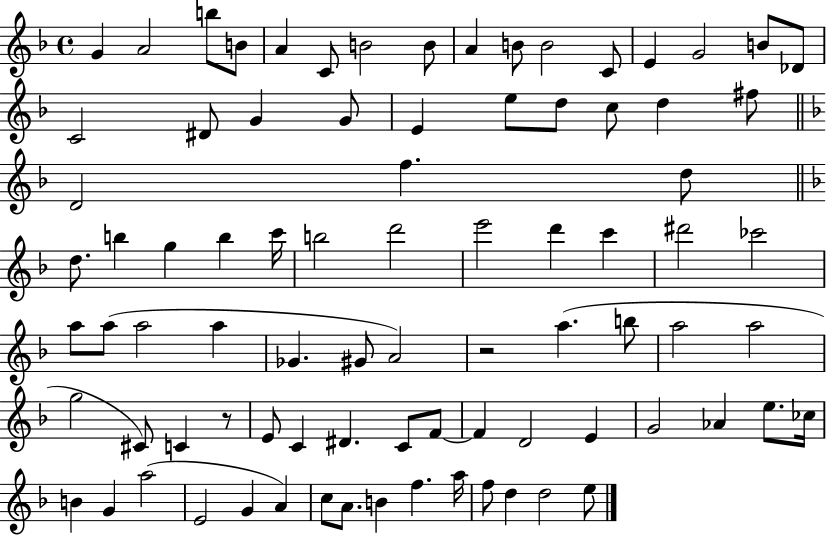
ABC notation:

X:1
T:
M:C
L:1/8
K:F
G2 A4 =b =B | A2 C =B4 =B | A2 =B =B4 C | E2 G4 =B _D |
C4 ^D G2 G | E2 e d c d2 ^f ||
K:F
D4 f3 d ||
K:Dm
d3/2 =b2 g2 =b2 c'/2 | =b4 d'4 | e'4 d'2 c'2 | ^d'4 _c'4 |
a (a a4 a2 | _G3 ^G A4) | z4 (a3 =b | a4 a4 |
g4 ^C) =C2 z | E C2 ^D3 C F- | F2 D4 E2 | G4 _A2 e3/2 _c/2 |
=B2 G2 (a4 | E4 G2 A2) | c A3/2 =B2 f3 a/2 | f d2 d4 e |]